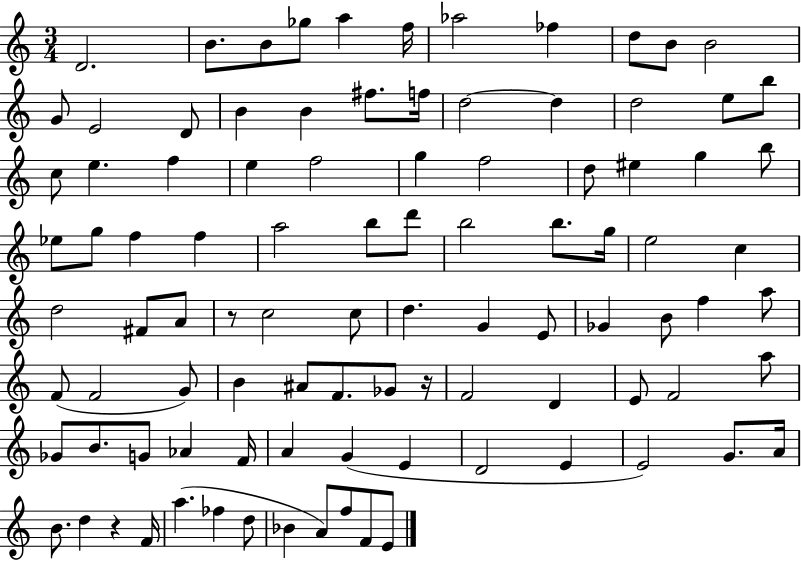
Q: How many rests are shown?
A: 3